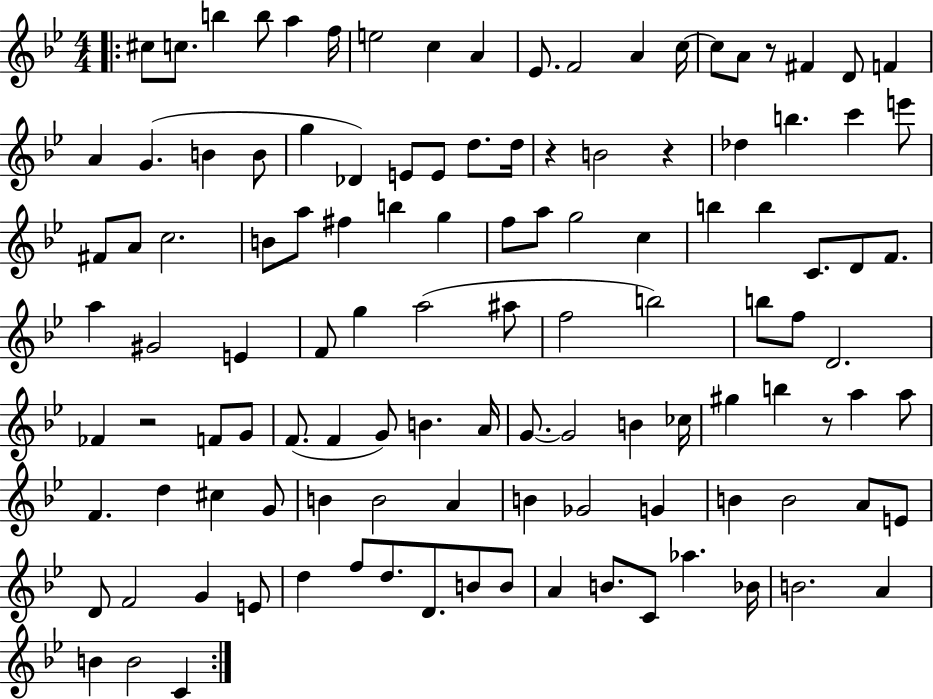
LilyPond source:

{
  \clef treble
  \numericTimeSignature
  \time 4/4
  \key bes \major
  \repeat volta 2 { \bar ".|:" cis''8 c''8. b''4 b''8 a''4 f''16 | e''2 c''4 a'4 | ees'8. f'2 a'4 c''16~ | c''8 a'8 r8 fis'4 d'8 f'4 | \break a'4 g'4.( b'4 b'8 | g''4 des'4) e'8 e'8 d''8. d''16 | r4 b'2 r4 | des''4 b''4. c'''4 e'''8 | \break fis'8 a'8 c''2. | b'8 a''8 fis''4 b''4 g''4 | f''8 a''8 g''2 c''4 | b''4 b''4 c'8. d'8 f'8. | \break a''4 gis'2 e'4 | f'8 g''4 a''2( ais''8 | f''2 b''2) | b''8 f''8 d'2. | \break fes'4 r2 f'8 g'8 | f'8.( f'4 g'8) b'4. a'16 | g'8.~ g'2 b'4 ces''16 | gis''4 b''4 r8 a''4 a''8 | \break f'4. d''4 cis''4 g'8 | b'4 b'2 a'4 | b'4 ges'2 g'4 | b'4 b'2 a'8 e'8 | \break d'8 f'2 g'4 e'8 | d''4 f''8 d''8. d'8. b'8 b'8 | a'4 b'8. c'8 aes''4. bes'16 | b'2. a'4 | \break b'4 b'2 c'4 | }
}